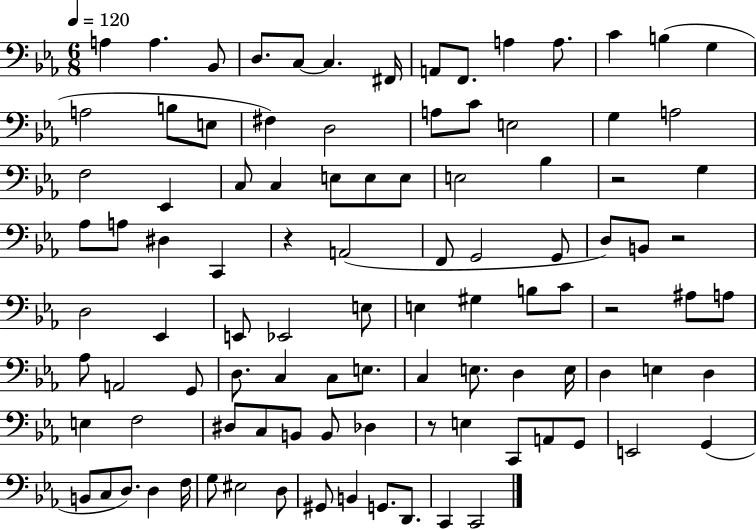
{
  \clef bass
  \numericTimeSignature
  \time 6/8
  \key ees \major
  \tempo 4 = 120
  a4 a4. bes,8 | d8. c8~ c4. fis,16 | a,8 f,8. a4 a8. | c'4 b4( g4 | \break a2 b8 e8 | fis4) d2 | a8 c'8 e2 | g4 a2 | \break f2 ees,4 | c8 c4 e8 e8 e8 | e2 bes4 | r2 g4 | \break aes8 a8 dis4 c,4 | r4 a,2( | f,8 g,2 g,8 | d8) b,8 r2 | \break d2 ees,4 | e,8 ees,2 e8 | e4 gis4 b8 c'8 | r2 ais8 a8 | \break aes8 a,2 g,8 | d8. c4 c8 e8. | c4 e8. d4 e16 | d4 e4 d4 | \break e4 f2 | dis8 c8 b,8 b,8 des4 | r8 e4 c,8 a,8 g,8 | e,2 g,4( | \break b,8 c8 d8.) d4 f16 | g8 eis2 d8 | gis,8 b,4 g,8. d,8. | c,4 c,2 | \break \bar "|."
}